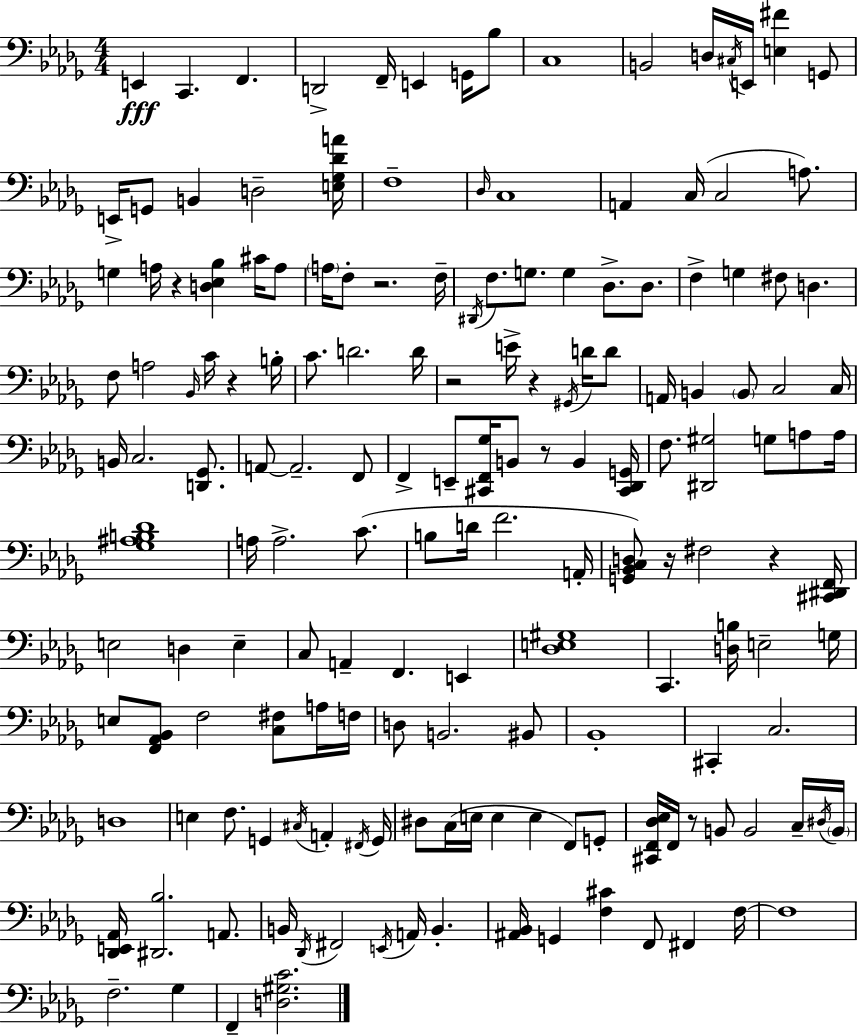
{
  \clef bass
  \numericTimeSignature
  \time 4/4
  \key bes \minor
  e,4\fff c,4. f,4. | d,2-> f,16-- e,4 g,16 bes8 | c1 | b,2 d16 \acciaccatura { cis16 } e,16 <e fis'>4 g,8 | \break e,16-> g,8 b,4 d2-- <e ges des' a'>16 | f1-- | \grace { des16 } c1 | a,4 c16( c2 a8.) | \break g4 a16 r4 <d ees bes>4 cis'16 a8 | \parenthesize a16 f8-. r2. f16-- | \acciaccatura { dis,16 } f8. g8. g4 des8.-> des8. | f4-> g4 fis8 d4. | \break f8 a2 \grace { bes,16 } c'16 r4 b16-. | c'8. d'2. d'16 | r2 e'16-> r4 \acciaccatura { gis,16 } d'16 d'8 | a,16 b,4 \parenthesize b,8 c2 c16 | \break b,16 c2. <d, ges,>8. | a,8~ a,2.-- f,8 | f,4-> e,8-- <cis, f, ges>16 b,8 r8 b,4 <cis, des, g,>16 | f8. <dis, gis>2 g8 a8 a16 | \break <ges ais b des'>1 | a16 a2.-> c'8.( | b8 d'16 f'2. a,16-. | <g, bes, c d>8) r16 fis2 r4 <cis, dis, f,>16 | \break e2 d4 e4-- | c8 a,4-- f,4. e,4 | <des e gis>1 | c,4. <d b>16 e2-- g16 | \break e8 <f, aes, bes,>8 f2 <c fis>8 a16 f16 | d8 b,2. bis,8 | bes,1-. | cis,4-. c2. | \break d1 | e4 f8. g,4 \acciaccatura { cis16 } a,4-. \acciaccatura { fis,16 } g,16 | dis8 c16( e16 e4 e4 f,8) g,8-. | <cis, f, des ees>16 f,16 r8 b,8 b,2 c16-- \acciaccatura { dis16 } \parenthesize b,16 | \break <des, e, aes,>16 <dis, bes>2. a,8. | b,16 \acciaccatura { des,16 } fis,2 \acciaccatura { e,16 } a,16 b,4.-. | <ais, bes,>16 g,4 <f cis'>4 f,8 fis,4 f16~ | f1 | \break f2.-- ges4 | f,4-- <d gis c'>2. | \bar "|."
}